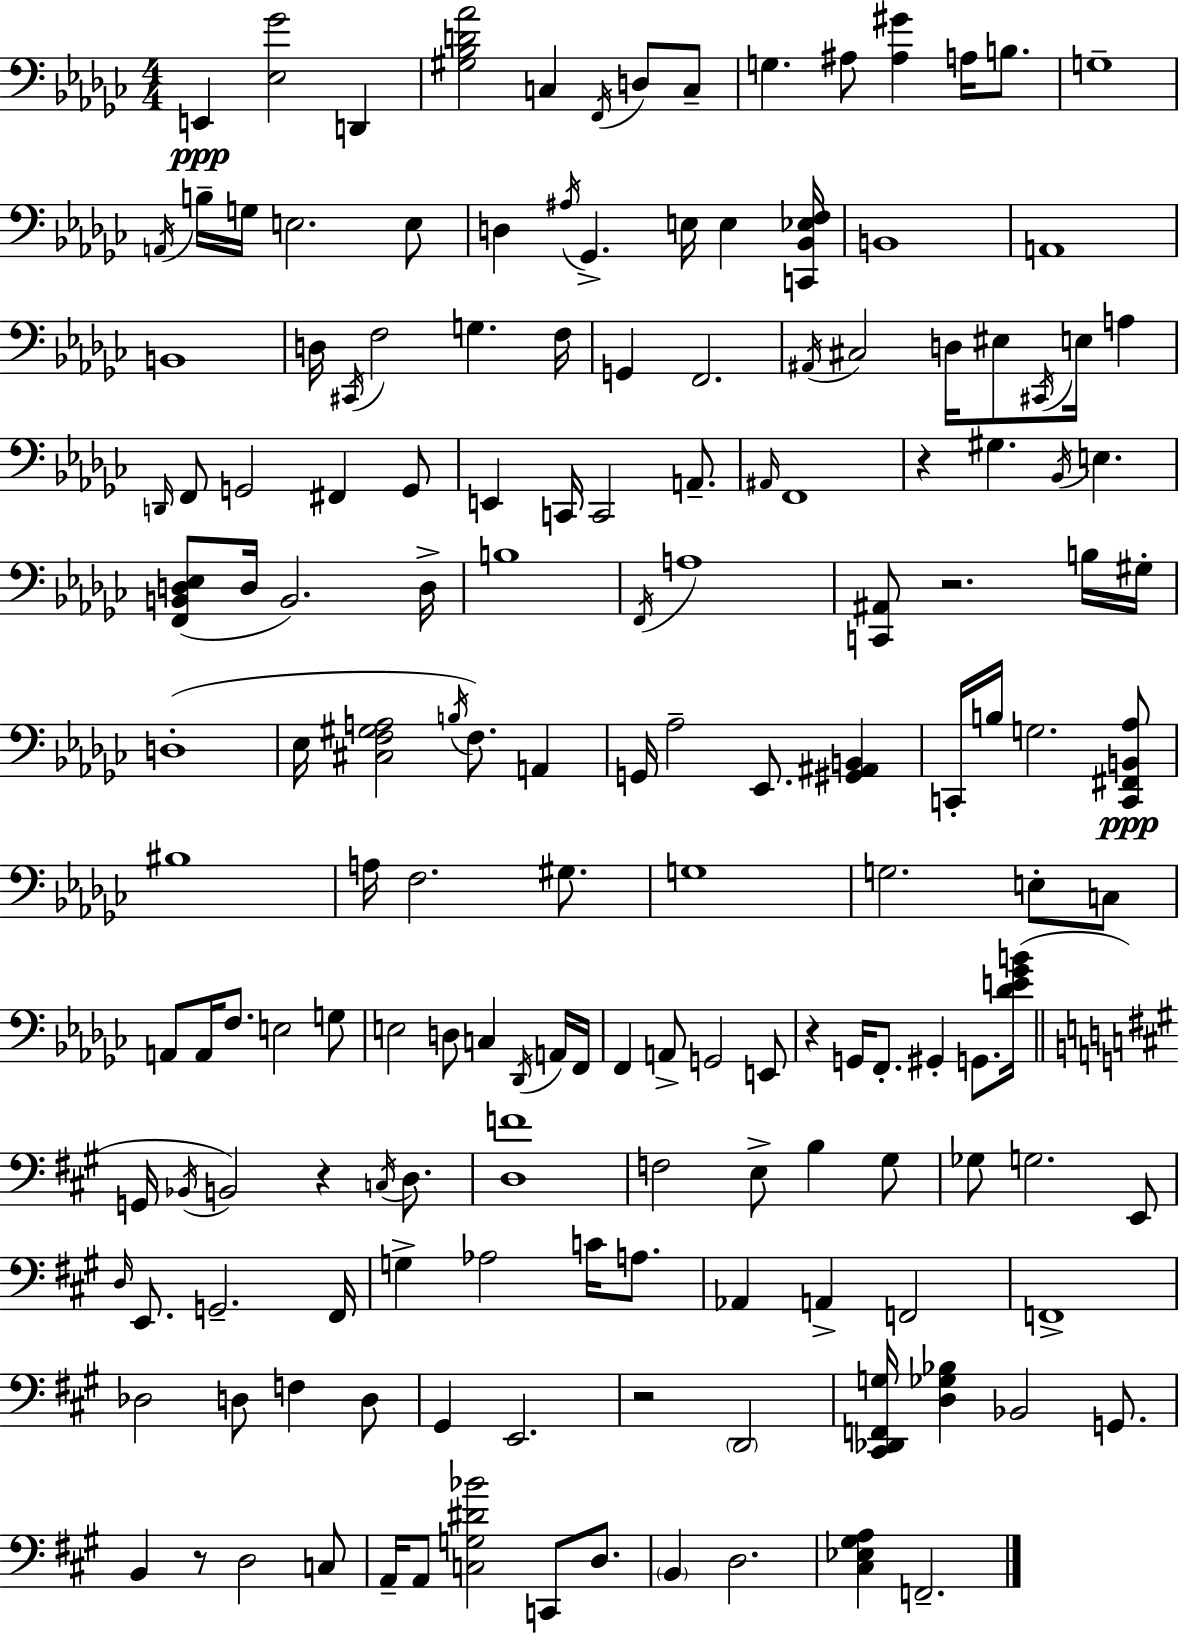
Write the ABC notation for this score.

X:1
T:
M:4/4
L:1/8
K:Ebm clef=bass
!ppp!=E,,2 [_E,G]4 =D,,2 | [^G,B,=DA]4 =C,2 {/F,,/2} =D, !tenuto!=C, | =G,3 ^A, [^A,^G]2 =A,/2 =B,3/2 | !tenuto!=G,8 |
{/=A,,/2} !tenuto!=B,/2 =G,/2 =E,6 =E, | =D,2 {/^A,/2} !accent!G,,3 =E,/2 =E,2 [=C,,B,,_E,F,]/2 | =B,,8 | =A,,8 |
=B,,8 | =D,/2 {/^C,,/2} F,4 =G,3 F,/2 | =G,,2 F,,6 | {/^A,,/2} ^C,4 =D,/2 ^E, {/^C,,/2} =E,/2 =A,2 |
{=D,,/2} F,, =G,,4 ^F,,2 =G,, | =E,,2 =C,,/2 =C,,4 !tenuto!=A,,3/2 | {^A,,/2} F,,8 | z2 ^G,3 {/B,,/2} =E,3 |
([F,,=B,,=D,E,] =D,/2 =B,,6) !accent!=D,/2 | =B,8 | {/F,,/2} =A,8 | [=C,,^A,,] z6 =B,/2 .^G,/2 |
(.=D,8 | E,/2 [^C,F,^G,=A,]4 {/=B,/2} F,3/2) =A,,2 | =G,,/2 !tenuto!A,4 E,,3/2 [^G,,^A,,=B,,]2 | .=C,,/2 =B,/2 =G,6 !ppp![=C,,^F,,=B,,A,] |
^B,8 | =A,/2 F,6 ^G,3/2 | =G,8 | =G,6 .=E, =C, |
=A,, =A,,/2 F,3/2 =E,4 =G, | =E,4 =D, =C,2 {/_D,,/2} =A,,/2 F,,/2 | F,,2 !accent!=A,, =G,,4 =E,, | z2 =G,,/2 .F,,3/2 .^G,,2 =G,,3/2 ([D=E_G=B]/2 ||
K:A clef=bass
=G,,/2 {/_B,,/2} =B,,4) z2 {/=C,/2} D,3/2 | [D,=F]8 | =F,4 !accent!E, B,2 G, | _G, =G,6 E,, |
{D,/2} E,,3/2 !tenuto!=G,,6 F,,/2 | !accent!=G,2 _A,4 =C/2 =A,3/2 | _A,,2 !accent!=A,,2 =F,,4 | !accent!=F,,8 |
_D,4 =D, =F,2 =D, | G,,2 E,,6 | z4 D,,4 | [C,,_D,,=F,,=G,]/2 [=D,_G,_B,]2 _B,,4 =G,,3/2 |
B,,2 z D,4 =C, | !tenuto!A,,/2 A,, [=C,=G,^D_B]4 =C,, =D,3/2 | B,,2 D,6 | [C,_E,G,A,]2 !tenuto!=F,,6 |]